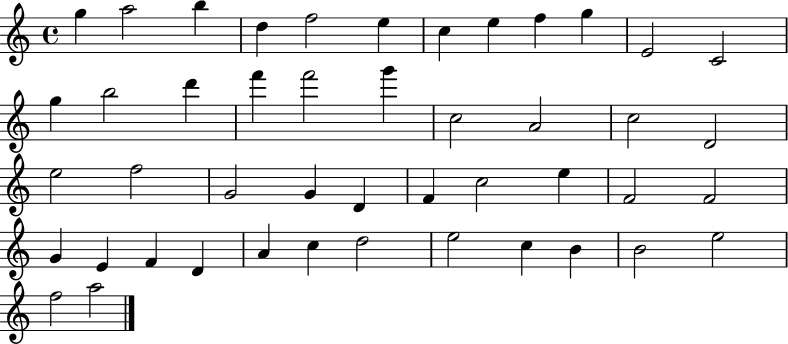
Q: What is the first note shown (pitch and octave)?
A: G5